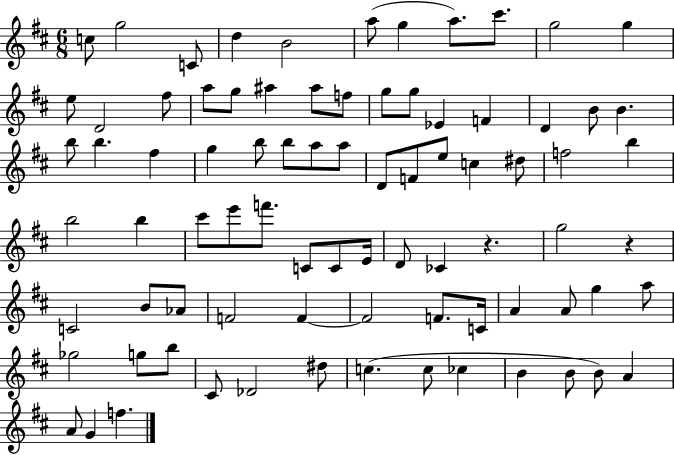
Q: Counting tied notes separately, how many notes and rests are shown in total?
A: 82